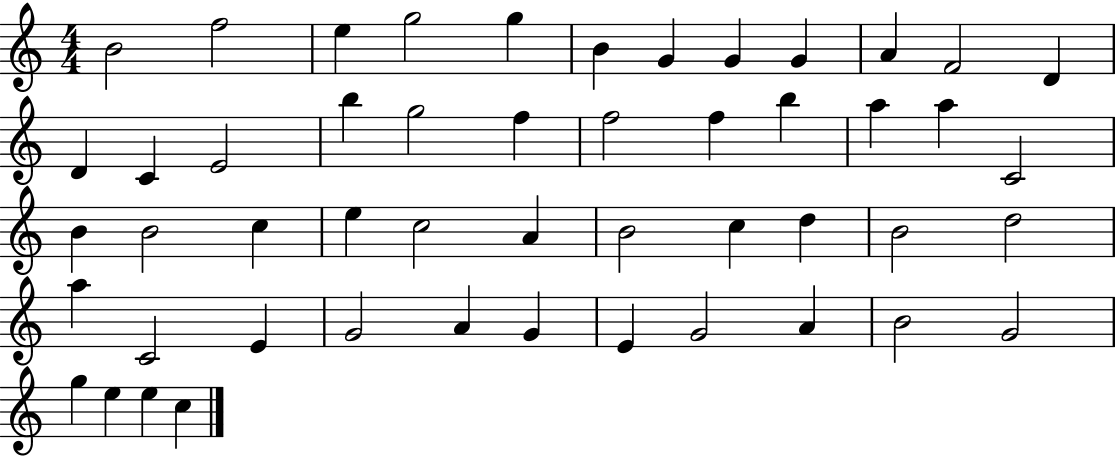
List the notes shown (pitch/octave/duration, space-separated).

B4/h F5/h E5/q G5/h G5/q B4/q G4/q G4/q G4/q A4/q F4/h D4/q D4/q C4/q E4/h B5/q G5/h F5/q F5/h F5/q B5/q A5/q A5/q C4/h B4/q B4/h C5/q E5/q C5/h A4/q B4/h C5/q D5/q B4/h D5/h A5/q C4/h E4/q G4/h A4/q G4/q E4/q G4/h A4/q B4/h G4/h G5/q E5/q E5/q C5/q